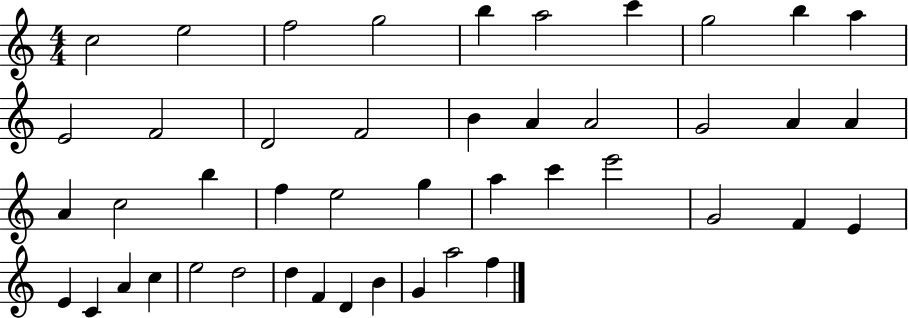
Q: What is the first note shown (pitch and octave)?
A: C5